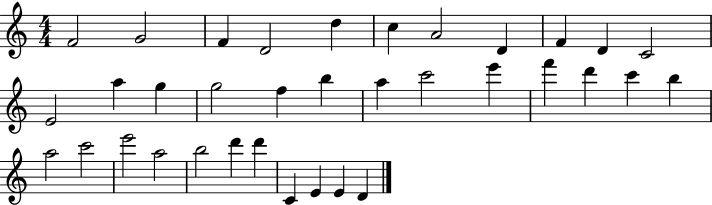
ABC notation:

X:1
T:
M:4/4
L:1/8
K:C
F4 G4 | F2 D4 d2 | c2 A4 D2 | F2 D2 C4 |
E4 a2 g2 | g4 f2 b2 | a2 c'4 e'2 | f'2 d'2 c'2 b2 |
a4 c'4 | e'4 a4 | b4 d'2 d'2 | C2 E2 E2 D2 |]